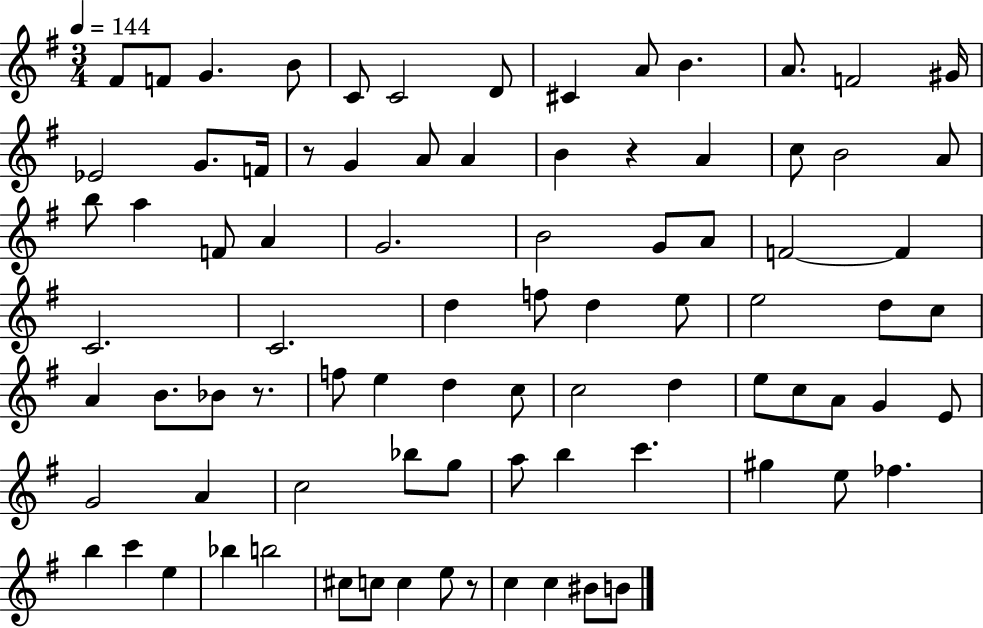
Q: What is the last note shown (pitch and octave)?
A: B4